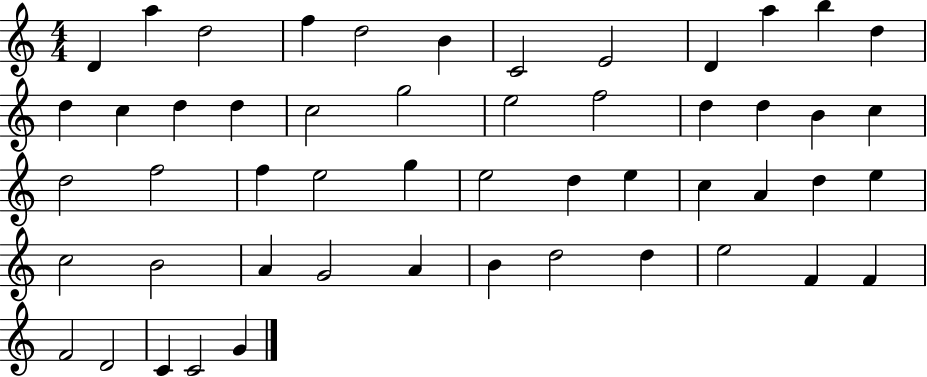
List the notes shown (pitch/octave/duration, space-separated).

D4/q A5/q D5/h F5/q D5/h B4/q C4/h E4/h D4/q A5/q B5/q D5/q D5/q C5/q D5/q D5/q C5/h G5/h E5/h F5/h D5/q D5/q B4/q C5/q D5/h F5/h F5/q E5/h G5/q E5/h D5/q E5/q C5/q A4/q D5/q E5/q C5/h B4/h A4/q G4/h A4/q B4/q D5/h D5/q E5/h F4/q F4/q F4/h D4/h C4/q C4/h G4/q